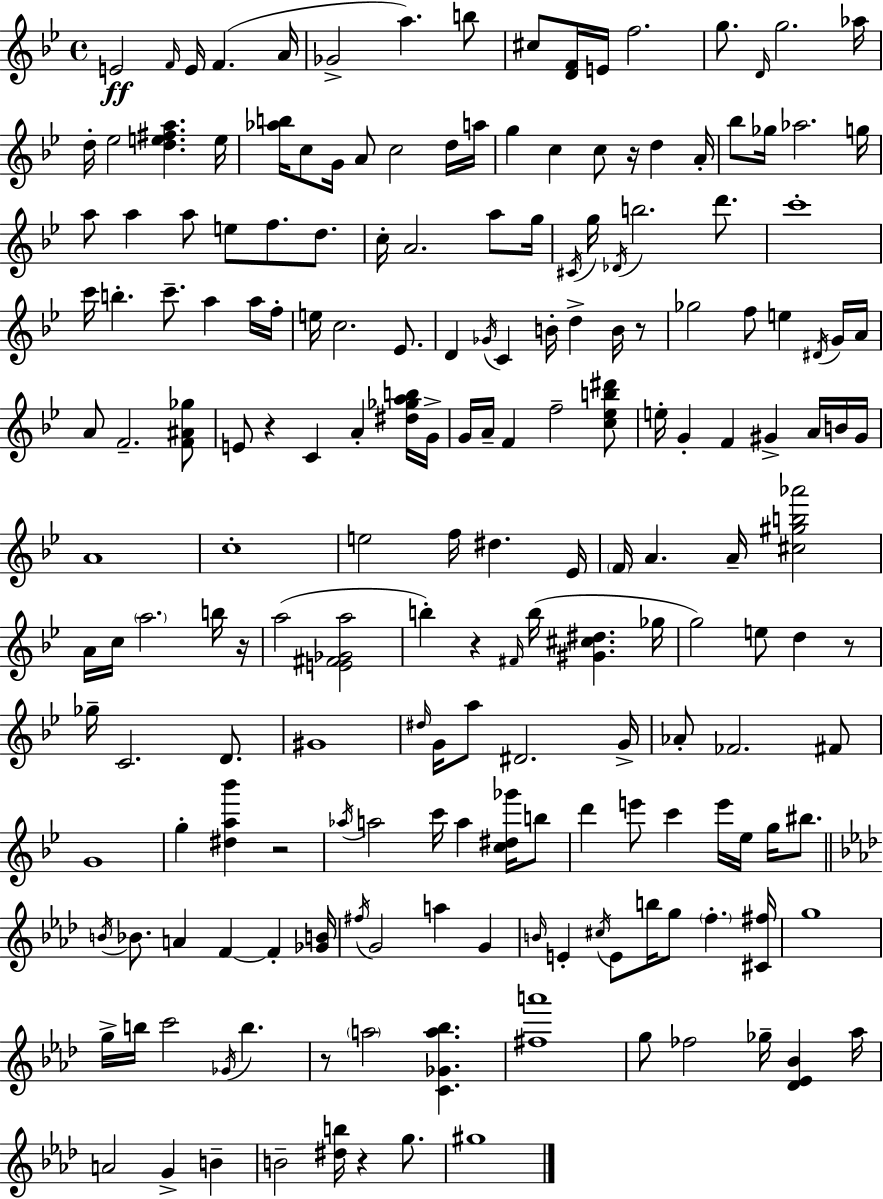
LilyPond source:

{
  \clef treble
  \time 4/4
  \defaultTimeSignature
  \key bes \major
  e'2\ff \grace { f'16 } e'16 f'4.( a'16 | ges'2-> a''4.) b''8 | cis''8 <d' f'>16 e'16 f''2. | g''8. \grace { d'16 } g''2. aes''16 | \break d''16-. ees''2 <d'' e'' fis'' a''>4. e''16 | <aes'' b''>16 c''8 g'16 a'8 c''2 d''16 a''16 | g''4 c''4 c''8 r16 d''4 a'16-. | bes''8 ges''16 aes''2. g''16 | \break a''8 a''4 a''8 e''8 f''8. d''8. | c''16-. a'2. a''8 g''16 | \acciaccatura { cis'16 } g''16 \acciaccatura { des'16 } b''2. d'''8. | c'''1-. | \break c'''16 b''4.-. c'''8.-- a''4 a''16 f''16-. | e''16 c''2. ees'8. | d'4 \acciaccatura { ges'16 } c'4 b'16-. d''4-> b'16 r8 | ges''2 f''8 e''4 \acciaccatura { dis'16 } g'16 a'16 | \break a'8 f'2.-- <f' ais' ges''>8 | e'8 r4 c'4 a'4-. <dis'' ges'' a'' b''>16 g'16-> | g'16 a'16-- f'4 f''2-- <c'' ees'' b'' dis'''>8 | e''16-. g'4-. f'4 gis'4-> a'16 b'16 gis'16 | \break a'1 | c''1-. | e''2 f''16 dis''4. ees'16 | \parenthesize f'16 a'4. a'16-- <cis'' gis'' b'' aes'''>2 | \break a'16 c''16 \parenthesize a''2. b''16 r16 | a''2( <e' fis' ges' a''>2 | b''4-.) r4 \grace { fis'16 }( b''16 <gis' cis'' dis''>4. ges''16 | g''2) e''8 d''4 r8 | \break ges''16-- c'2. d'8. | gis'1 | \grace { dis''16 } g'16 a''8 dis'2. g'16-> | aes'8-. fes'2. fis'8 | \break g'1 | g''4-. <dis'' a'' bes'''>4 r2 | \acciaccatura { aes''16 } a''2 c'''16 a''4 <c'' dis'' ges'''>16 b''8 | d'''4 e'''8 c'''4 e'''16 ees''16 g''16 bis''8. | \break \bar "||" \break \key f \minor \acciaccatura { b'16 } bes'8. a'4 f'4~ f'4-. <ges' b'>16 | \acciaccatura { fis''16 } g'2 a''4 g'4 | \grace { b'16 } e'4-. \acciaccatura { cis''16 } e'8 b''16 g''8 \parenthesize f''4.-. <cis' fis''>16 | g''1 | \break g''16-> b''16 c'''2 \acciaccatura { ges'16 } b''4. | r8 \parenthesize a''2 <c' ges' a'' bes''>4. | <fis'' a'''>1 | g''8 fes''2 ges''16-- <des' ees' bes'>4 aes''16 | \break a'2 g'4-> b'4-- | b'2-- <dis'' b''>16 r4 g''8. | gis''1 | \bar "|."
}